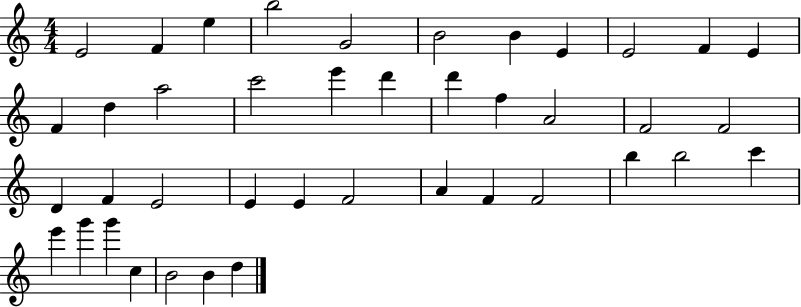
{
  \clef treble
  \numericTimeSignature
  \time 4/4
  \key c \major
  e'2 f'4 e''4 | b''2 g'2 | b'2 b'4 e'4 | e'2 f'4 e'4 | \break f'4 d''4 a''2 | c'''2 e'''4 d'''4 | d'''4 f''4 a'2 | f'2 f'2 | \break d'4 f'4 e'2 | e'4 e'4 f'2 | a'4 f'4 f'2 | b''4 b''2 c'''4 | \break e'''4 g'''4 g'''4 c''4 | b'2 b'4 d''4 | \bar "|."
}